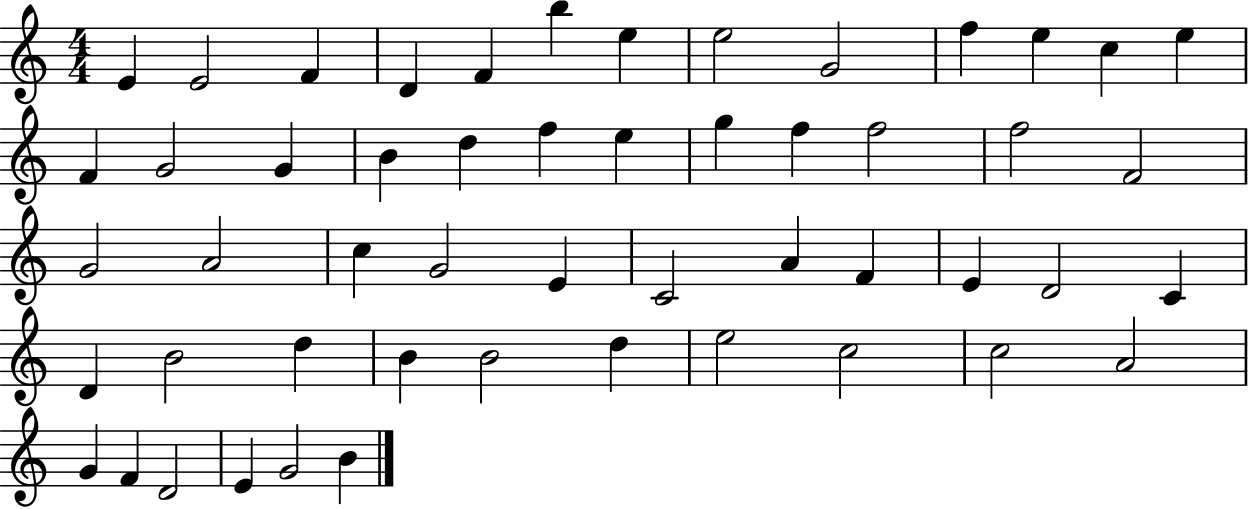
X:1
T:
M:4/4
L:1/8
K:C
E2 E4 F2 | D2 F2 b2 e2 | e4 G4 | f2 e2 c2 e2 |
F2 G4 G2 | B2 d2 f2 e2 | g2 f2 f4 | f4 F4 |
G4 A4 | c2 G4 E2 | C4 A2 F2 | E2 D4 C2 |
D2 B4 d2 | B2 B4 d2 | e4 c4 | c4 A4 |
G2 F2 D4 | E2 G4 B2 |]